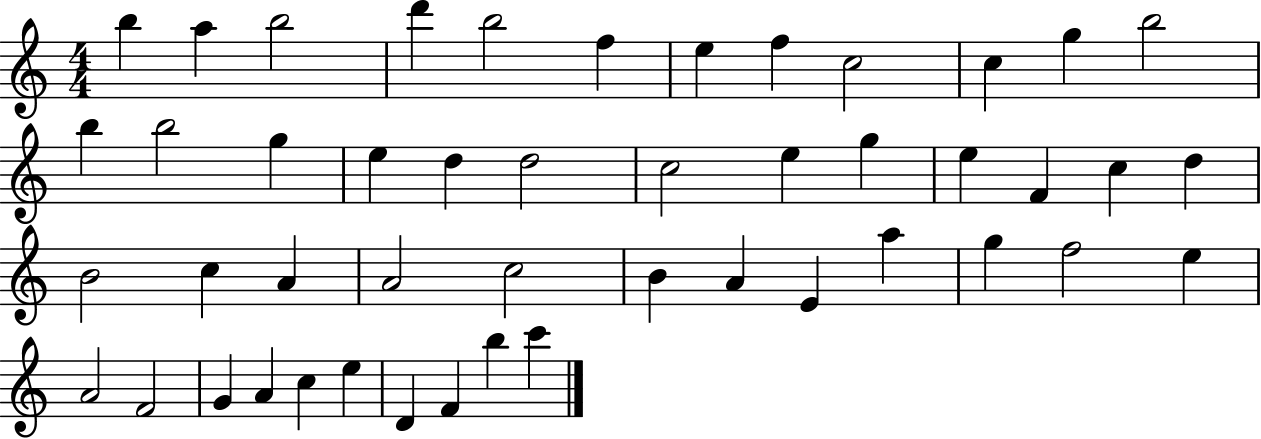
B5/q A5/q B5/h D6/q B5/h F5/q E5/q F5/q C5/h C5/q G5/q B5/h B5/q B5/h G5/q E5/q D5/q D5/h C5/h E5/q G5/q E5/q F4/q C5/q D5/q B4/h C5/q A4/q A4/h C5/h B4/q A4/q E4/q A5/q G5/q F5/h E5/q A4/h F4/h G4/q A4/q C5/q E5/q D4/q F4/q B5/q C6/q